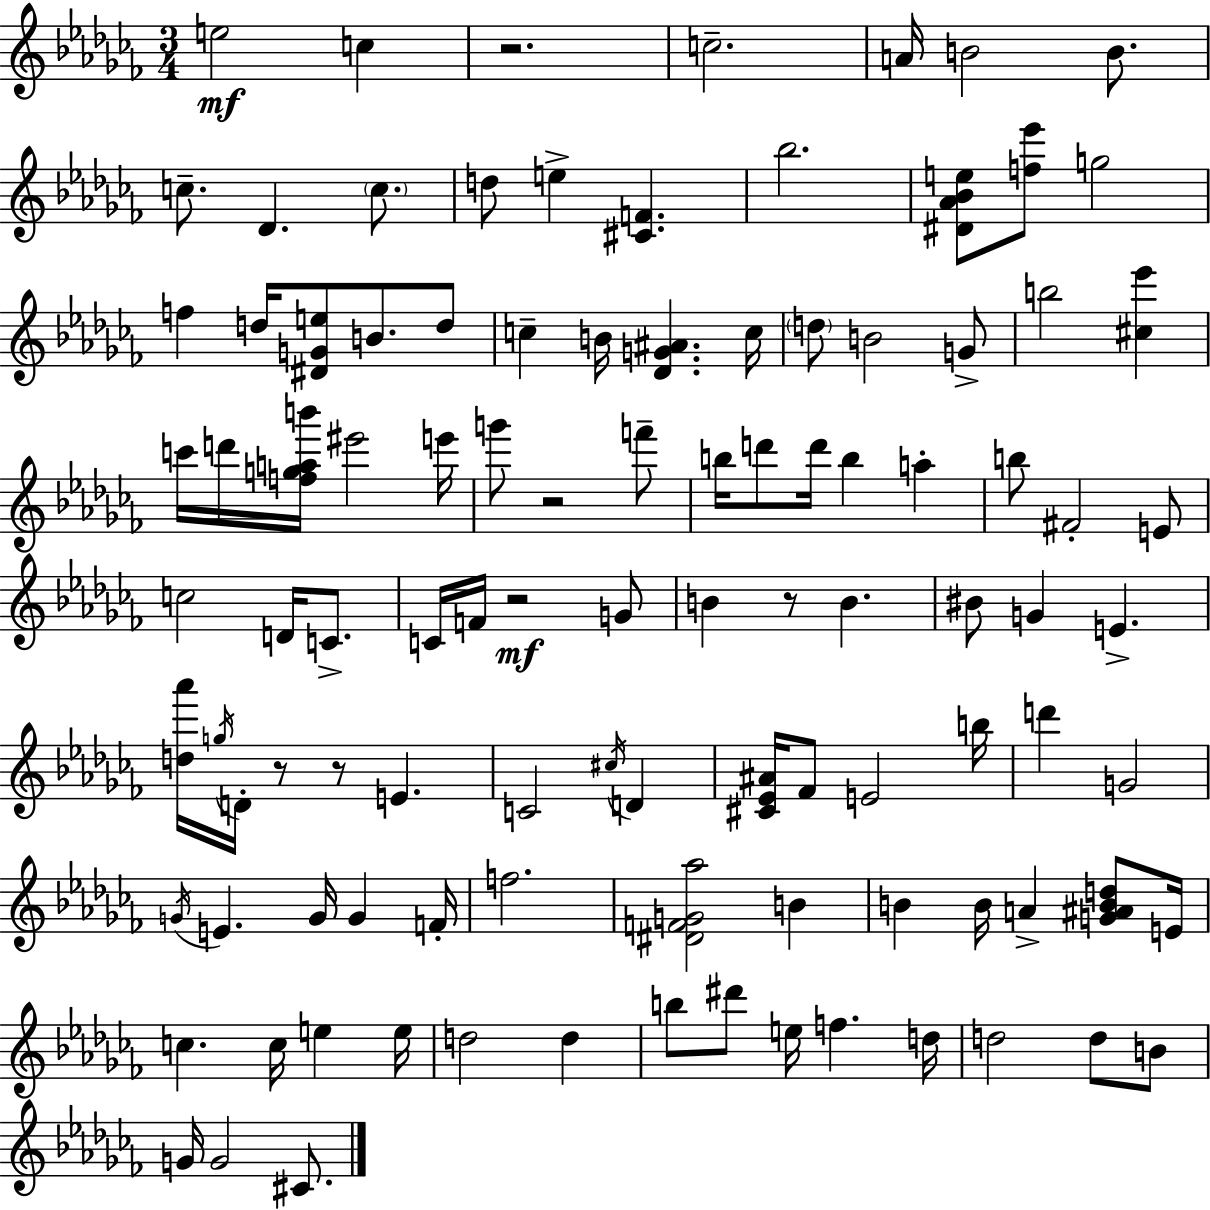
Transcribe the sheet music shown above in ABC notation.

X:1
T:
M:3/4
L:1/8
K:Abm
!mf!=e4 =c2 | z6 | !tenuto!=c6 | =A/2 =B4 =B3/2 |
!tenuto!=c3/2 D3 =c3/2 | =d !accent!=e2 [^C=F]3 | b6 | [^DAB=e] [=f_e'] =g4 |
=f2 =d/2 [^D=G=e] =B3/2 =d | !tenuto!=c2 =B/2 [D=G^A]3 =c/2 | =d =B4 !accent!=G | =b4 [^ce']2 |
=c'/2 =d'/2 [=f=g=a=b']/2 ^e'4 =e'/2 | =g' z4 !tenuto!=f' | =b/2 =d' =d'/2 =b2 .=a2 | =b .^F4 =E |
=c4 =D/2 !accent!=C3/2 | =C/2 =F/2 !mf!z4 =G | =B2 z =B3 | ^B =G2 !accent!=E3 |
[=da']/2 {/=g/2} .=D/2 z z =E3 | =C4 {/^c/2} =D2 | [^CE^A]/2 F =E4 =b/2 | =d'2 =G4 |
{/=G/2} =E3 =G/2 =G2 .=F/2 | =f6 | [^D=F=Ga]4 =B2 | =B2 =B/2 !accent!=A2 [=G^A=B=d] =E/2 |
=c3 =c/2 =e2 =e/2 | =d4 =d2 | =b ^d' =e/2 =f3 =d/2 | =d4 =d =B |
=G/2 =G4 ^C3/2 |]